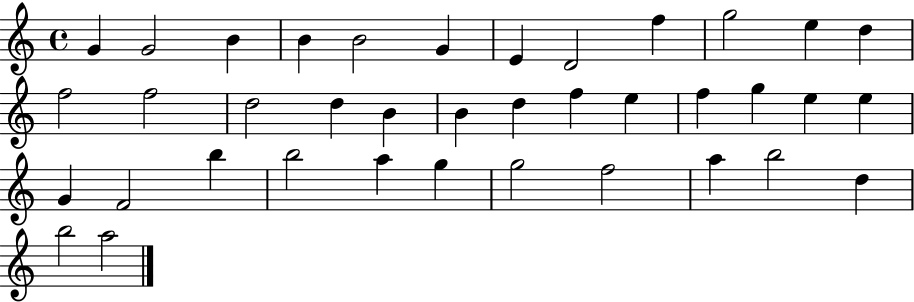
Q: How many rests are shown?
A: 0